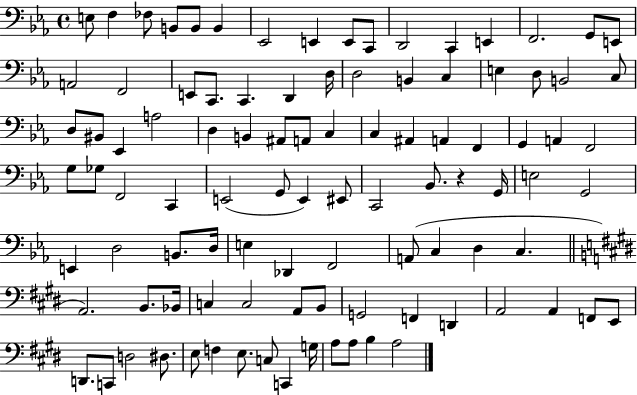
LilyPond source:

{
  \clef bass
  \time 4/4
  \defaultTimeSignature
  \key ees \major
  e8 f4 fes8 b,8 b,8 b,4 | ees,2 e,4 e,8 c,8 | d,2 c,4 e,4 | f,2. g,8 e,8 | \break a,2 f,2 | e,8 c,8. c,4. d,4 d16 | d2 b,4 c4 | e4 d8 b,2 c8 | \break d8 bis,8 ees,4 a2 | d4 b,4 ais,8 a,8 c4 | c4 ais,4 a,4 f,4 | g,4 a,4 f,2 | \break g8 ges8 f,2 c,4 | e,2( g,8 e,4) eis,8 | c,2 bes,8. r4 g,16 | e2 g,2 | \break e,4 d2 b,8. d16 | e4 des,4 f,2 | a,8( c4 d4 c4. | \bar "||" \break \key e \major a,2.) b,8. bes,16 | c4 c2 a,8 b,8 | g,2 f,4 d,4 | a,2 a,4 f,8 e,8 | \break d,8. c,8 d2 dis8. | e8 f4 e8. c8 c,4 g16 | a8 a8 b4 a2 | \bar "|."
}